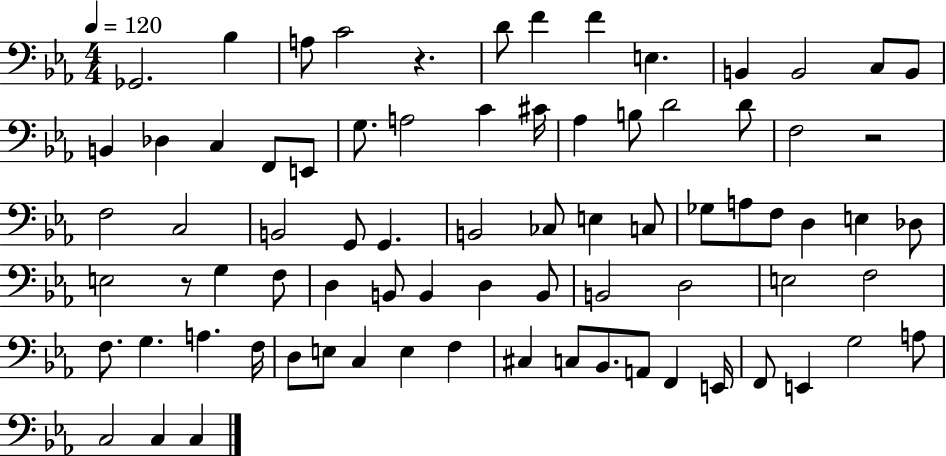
Gb2/h. Bb3/q A3/e C4/h R/q. D4/e F4/q F4/q E3/q. B2/q B2/h C3/e B2/e B2/q Db3/q C3/q F2/e E2/e G3/e. A3/h C4/q C#4/s Ab3/q B3/e D4/h D4/e F3/h R/h F3/h C3/h B2/h G2/e G2/q. B2/h Cb3/e E3/q C3/e Gb3/e A3/e F3/e D3/q E3/q Db3/e E3/h R/e G3/q F3/e D3/q B2/e B2/q D3/q B2/e B2/h D3/h E3/h F3/h F3/e. G3/q. A3/q. F3/s D3/e E3/e C3/q E3/q F3/q C#3/q C3/e Bb2/e. A2/e F2/q E2/s F2/e E2/q G3/h A3/e C3/h C3/q C3/q